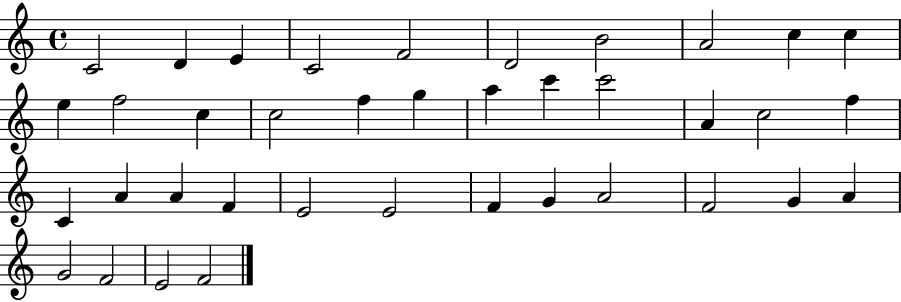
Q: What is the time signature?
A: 4/4